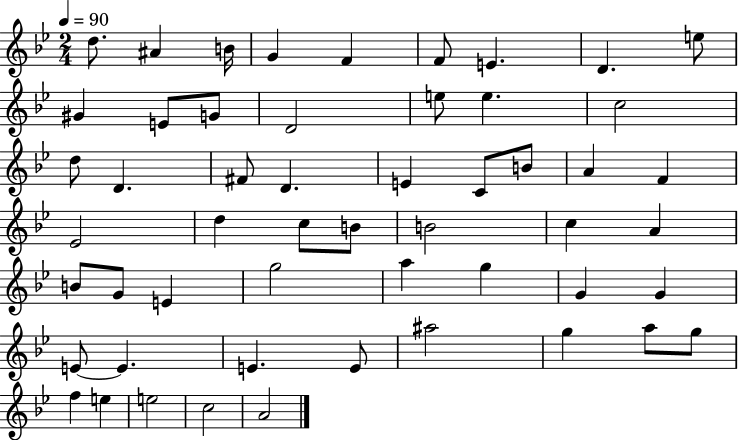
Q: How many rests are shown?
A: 0